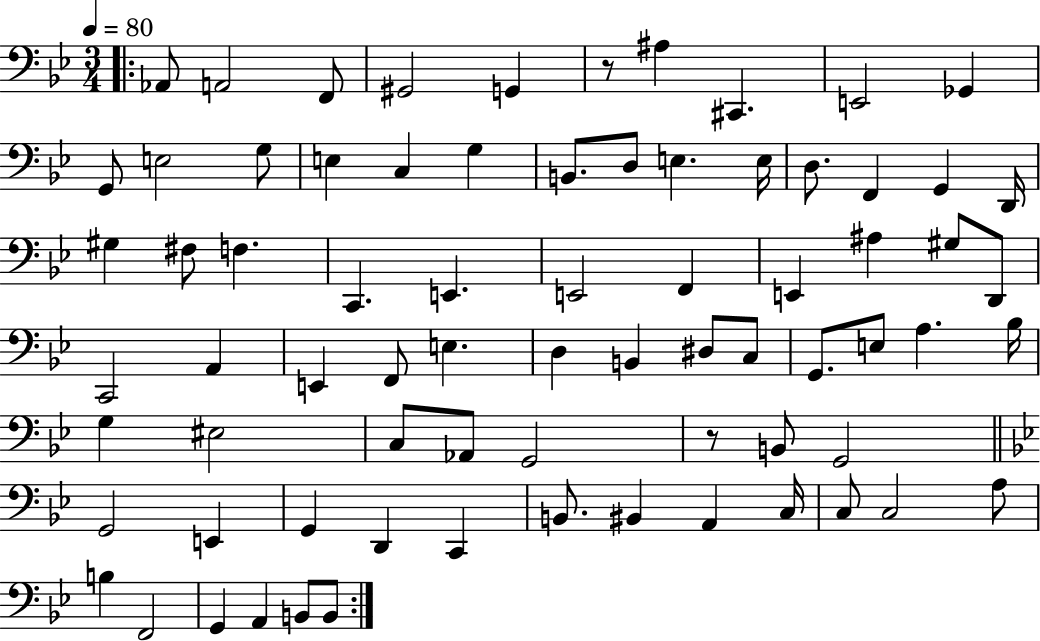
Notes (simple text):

Ab2/e A2/h F2/e G#2/h G2/q R/e A#3/q C#2/q. E2/h Gb2/q G2/e E3/h G3/e E3/q C3/q G3/q B2/e. D3/e E3/q. E3/s D3/e. F2/q G2/q D2/s G#3/q F#3/e F3/q. C2/q. E2/q. E2/h F2/q E2/q A#3/q G#3/e D2/e C2/h A2/q E2/q F2/e E3/q. D3/q B2/q D#3/e C3/e G2/e. E3/e A3/q. Bb3/s G3/q E#3/h C3/e Ab2/e G2/h R/e B2/e G2/h G2/h E2/q G2/q D2/q C2/q B2/e. B#2/q A2/q C3/s C3/e C3/h A3/e B3/q F2/h G2/q A2/q B2/e B2/e